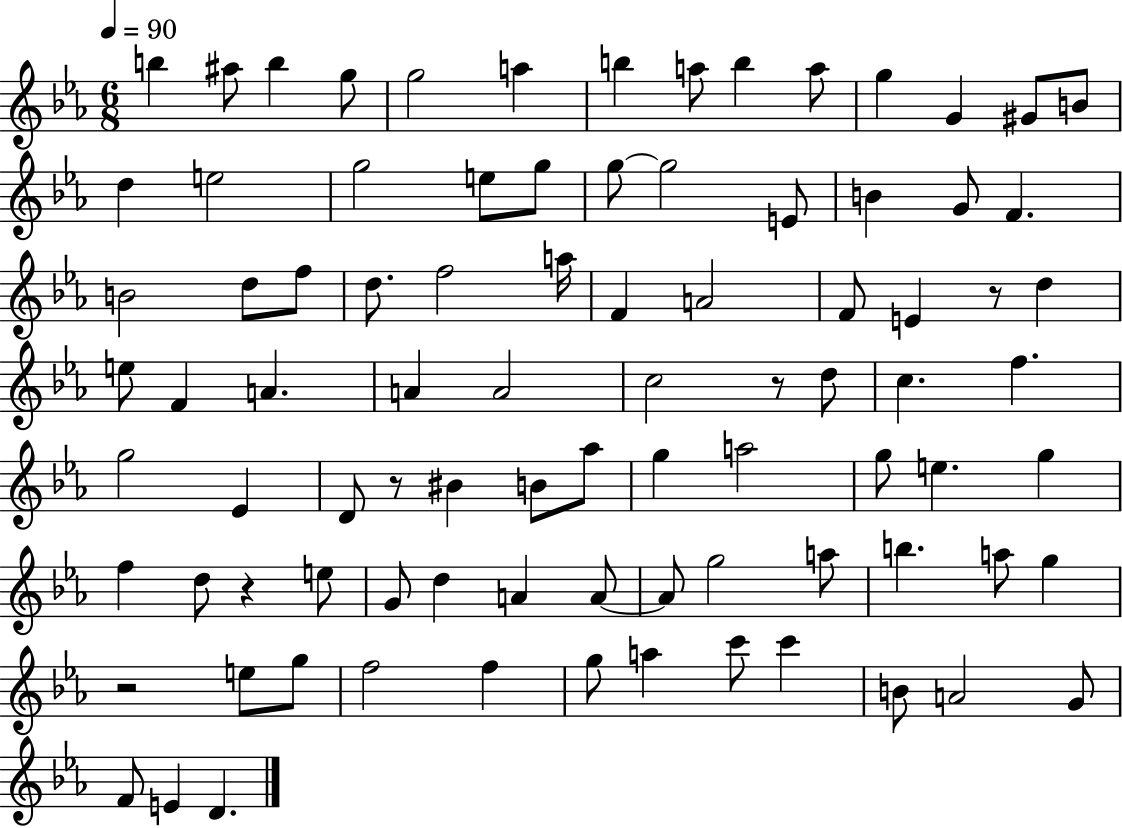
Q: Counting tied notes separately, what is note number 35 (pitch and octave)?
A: E4